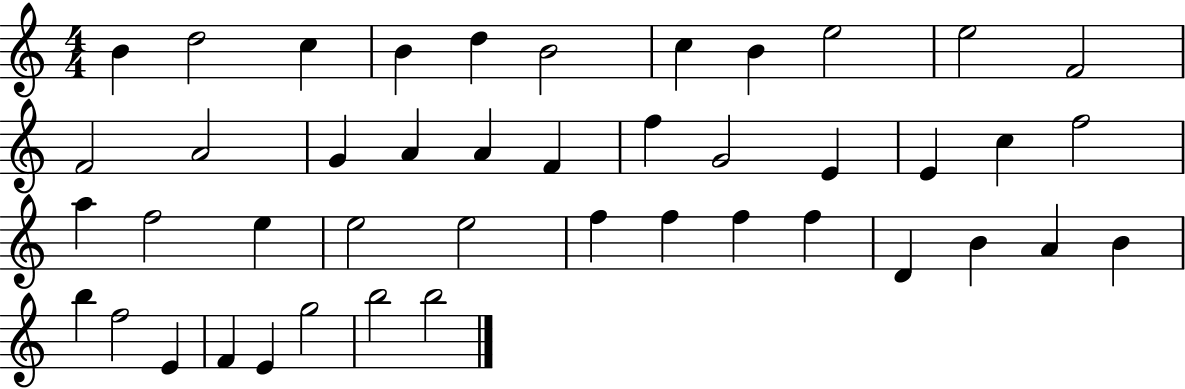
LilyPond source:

{
  \clef treble
  \numericTimeSignature
  \time 4/4
  \key c \major
  b'4 d''2 c''4 | b'4 d''4 b'2 | c''4 b'4 e''2 | e''2 f'2 | \break f'2 a'2 | g'4 a'4 a'4 f'4 | f''4 g'2 e'4 | e'4 c''4 f''2 | \break a''4 f''2 e''4 | e''2 e''2 | f''4 f''4 f''4 f''4 | d'4 b'4 a'4 b'4 | \break b''4 f''2 e'4 | f'4 e'4 g''2 | b''2 b''2 | \bar "|."
}